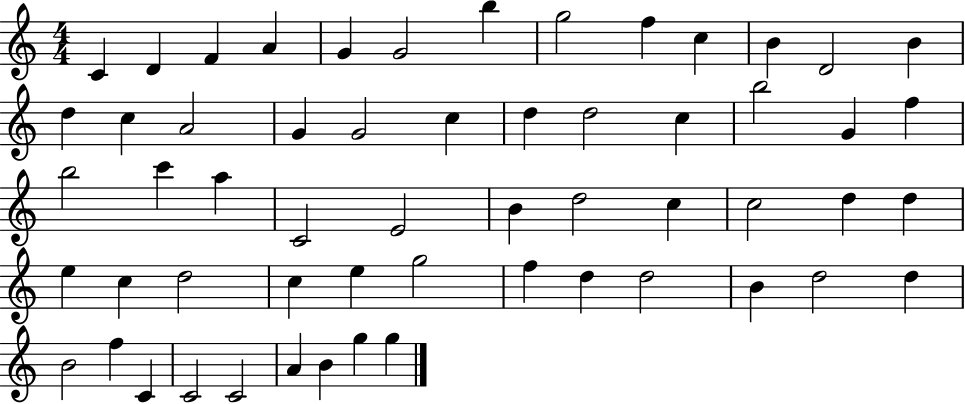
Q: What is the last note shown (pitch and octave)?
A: G5